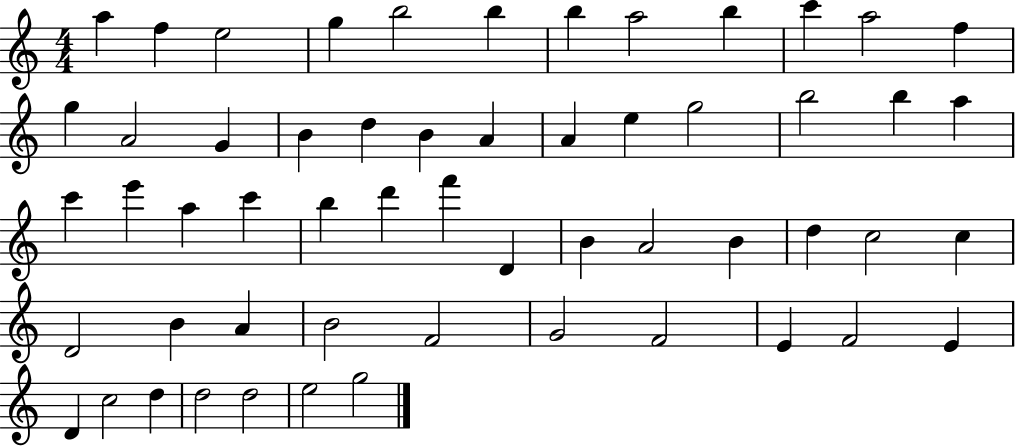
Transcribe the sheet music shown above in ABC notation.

X:1
T:
M:4/4
L:1/8
K:C
a2 f2 e4 | g2 b4 b2 | b2 a4 b2 | c'2 a4 f2 |
g2 A4 G2 | B2 d2 B2 A2 | A2 e2 g4 | b4 b2 a2 |
c'2 e'2 a2 c'2 | b2 d'2 f'2 D2 | B2 A4 B2 | d2 c4 c2 |
D4 B2 A2 | B4 F4 | G4 F4 | E2 F4 E2 |
D2 c4 d2 | d4 d4 | e4 g4 |]